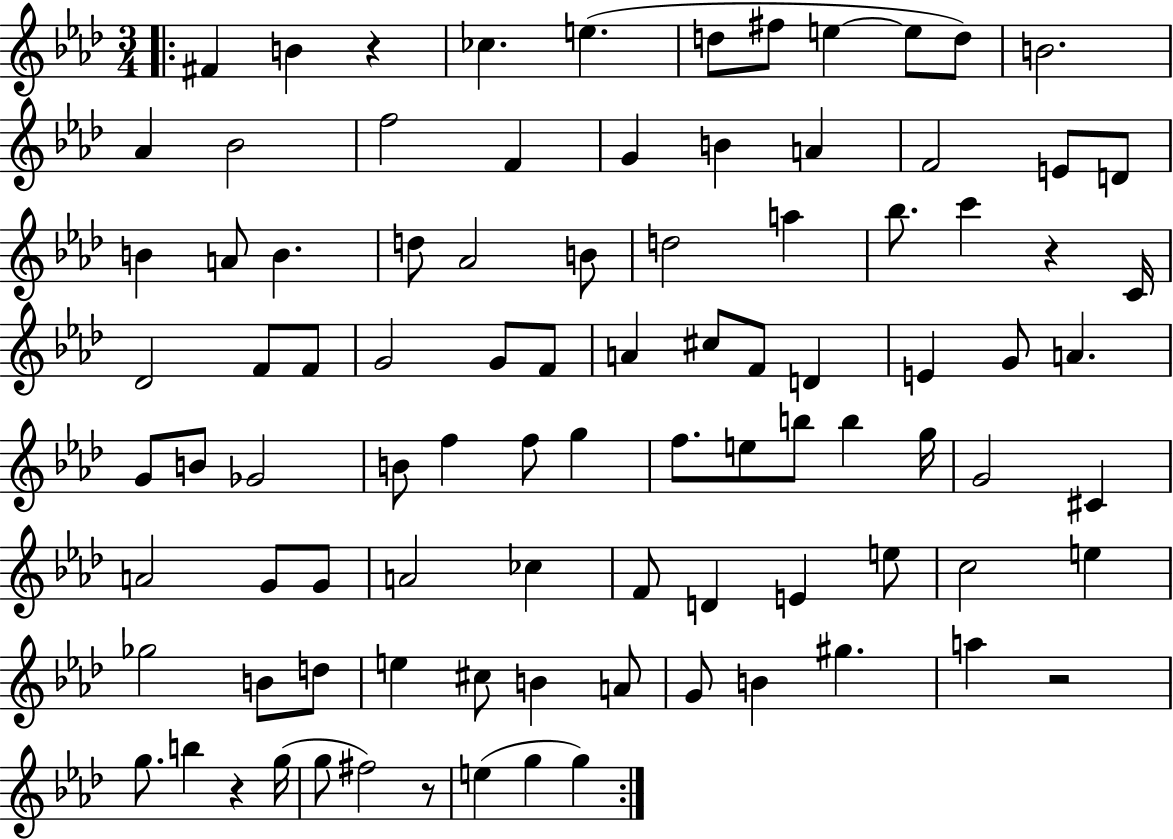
F#4/q B4/q R/q Cb5/q. E5/q. D5/e F#5/e E5/q E5/e D5/e B4/h. Ab4/q Bb4/h F5/h F4/q G4/q B4/q A4/q F4/h E4/e D4/e B4/q A4/e B4/q. D5/e Ab4/h B4/e D5/h A5/q Bb5/e. C6/q R/q C4/s Db4/h F4/e F4/e G4/h G4/e F4/e A4/q C#5/e F4/e D4/q E4/q G4/e A4/q. G4/e B4/e Gb4/h B4/e F5/q F5/e G5/q F5/e. E5/e B5/e B5/q G5/s G4/h C#4/q A4/h G4/e G4/e A4/h Cb5/q F4/e D4/q E4/q E5/e C5/h E5/q Gb5/h B4/e D5/e E5/q C#5/e B4/q A4/e G4/e B4/q G#5/q. A5/q R/h G5/e. B5/q R/q G5/s G5/e F#5/h R/e E5/q G5/q G5/q